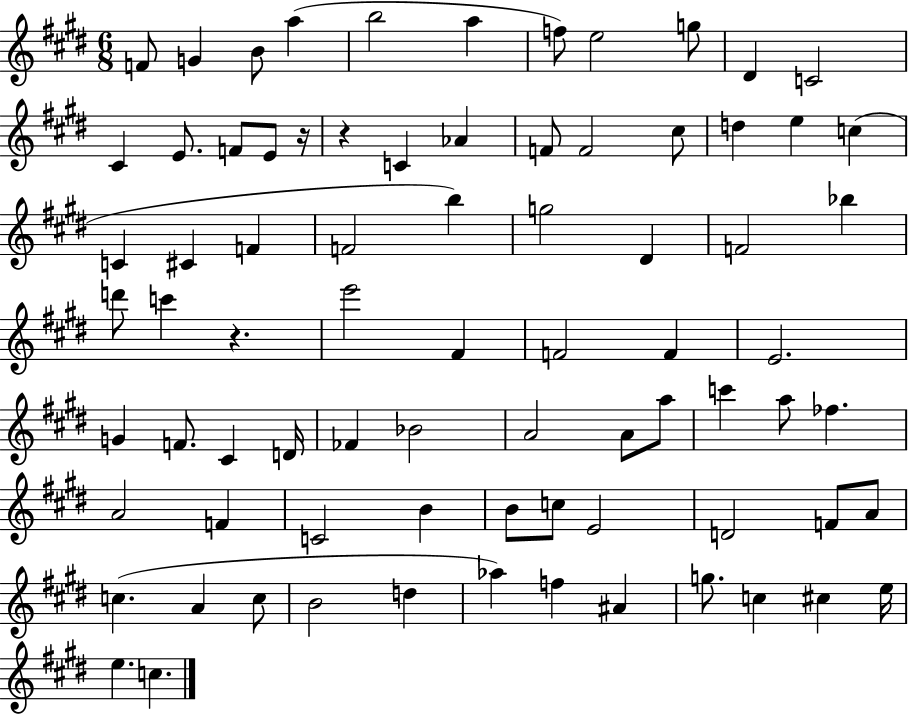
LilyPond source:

{
  \clef treble
  \numericTimeSignature
  \time 6/8
  \key e \major
  f'8 g'4 b'8 a''4( | b''2 a''4 | f''8) e''2 g''8 | dis'4 c'2 | \break cis'4 e'8. f'8 e'8 r16 | r4 c'4 aes'4 | f'8 f'2 cis''8 | d''4 e''4 c''4( | \break c'4 cis'4 f'4 | f'2 b''4) | g''2 dis'4 | f'2 bes''4 | \break d'''8 c'''4 r4. | e'''2 fis'4 | f'2 f'4 | e'2. | \break g'4 f'8. cis'4 d'16 | fes'4 bes'2 | a'2 a'8 a''8 | c'''4 a''8 fes''4. | \break a'2 f'4 | c'2 b'4 | b'8 c''8 e'2 | d'2 f'8 a'8 | \break c''4.( a'4 c''8 | b'2 d''4 | aes''4) f''4 ais'4 | g''8. c''4 cis''4 e''16 | \break e''4. c''4. | \bar "|."
}